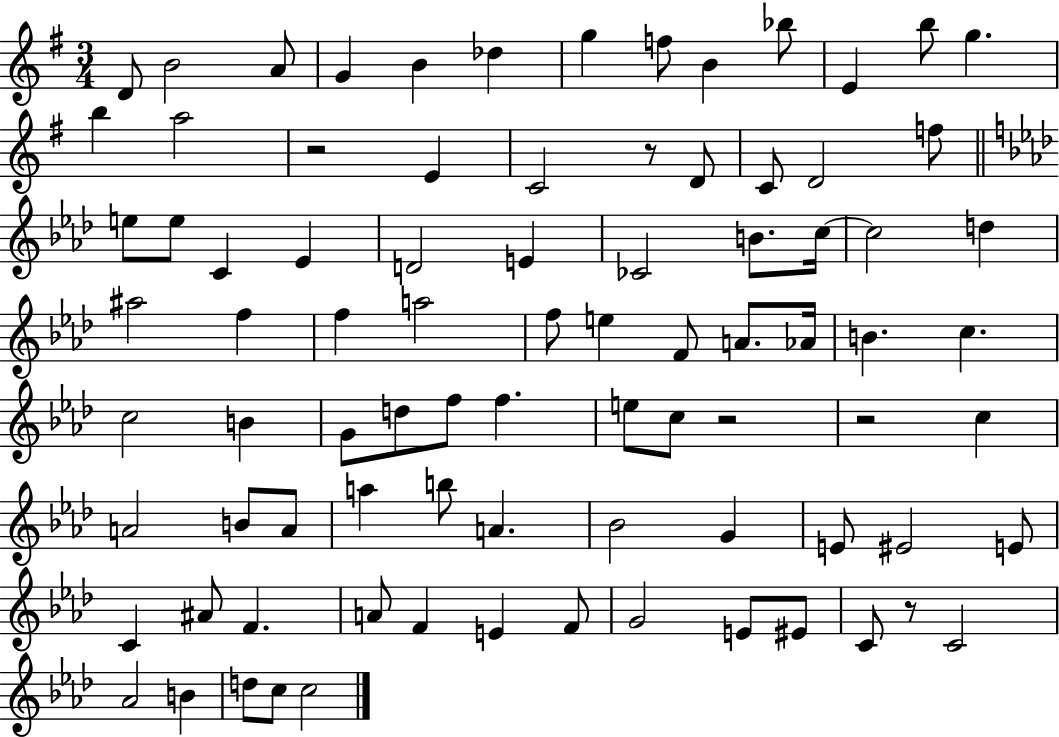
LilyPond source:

{
  \clef treble
  \numericTimeSignature
  \time 3/4
  \key g \major
  d'8 b'2 a'8 | g'4 b'4 des''4 | g''4 f''8 b'4 bes''8 | e'4 b''8 g''4. | \break b''4 a''2 | r2 e'4 | c'2 r8 d'8 | c'8 d'2 f''8 | \break \bar "||" \break \key aes \major e''8 e''8 c'4 ees'4 | d'2 e'4 | ces'2 b'8. c''16~ | c''2 d''4 | \break ais''2 f''4 | f''4 a''2 | f''8 e''4 f'8 a'8. aes'16 | b'4. c''4. | \break c''2 b'4 | g'8 d''8 f''8 f''4. | e''8 c''8 r2 | r2 c''4 | \break a'2 b'8 a'8 | a''4 b''8 a'4. | bes'2 g'4 | e'8 eis'2 e'8 | \break c'4 ais'8 f'4. | a'8 f'4 e'4 f'8 | g'2 e'8 eis'8 | c'8 r8 c'2 | \break aes'2 b'4 | d''8 c''8 c''2 | \bar "|."
}